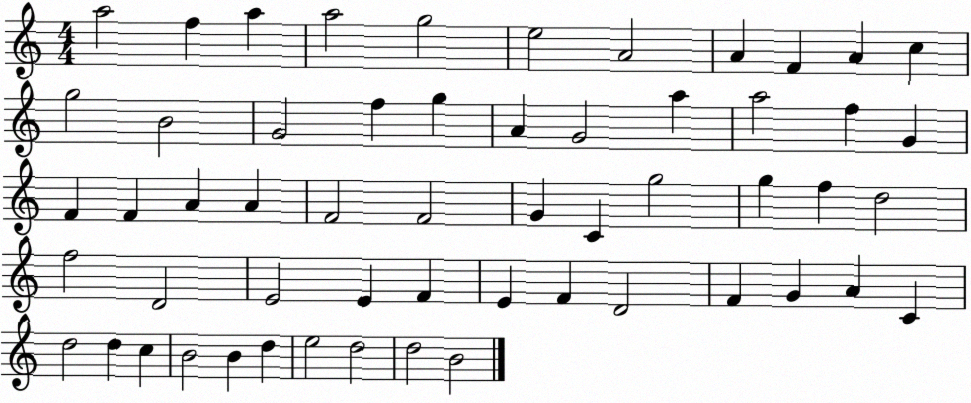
X:1
T:
M:4/4
L:1/8
K:C
a4 f2 a2 | a4 g4 | e4 A4 | A2 F2 A2 c2 |
g4 B4 | G4 f2 g2 | A2 G4 a2 | a4 f2 G2 |
F2 F2 A2 A2 | F4 F4 | G2 C2 g4 | g2 f2 d4 |
f4 D4 | E4 E2 F2 | E2 F2 D4 | F2 G2 A2 C2 |
d4 d2 c2 | B4 B2 d2 | e4 d4 | d4 B4 |]